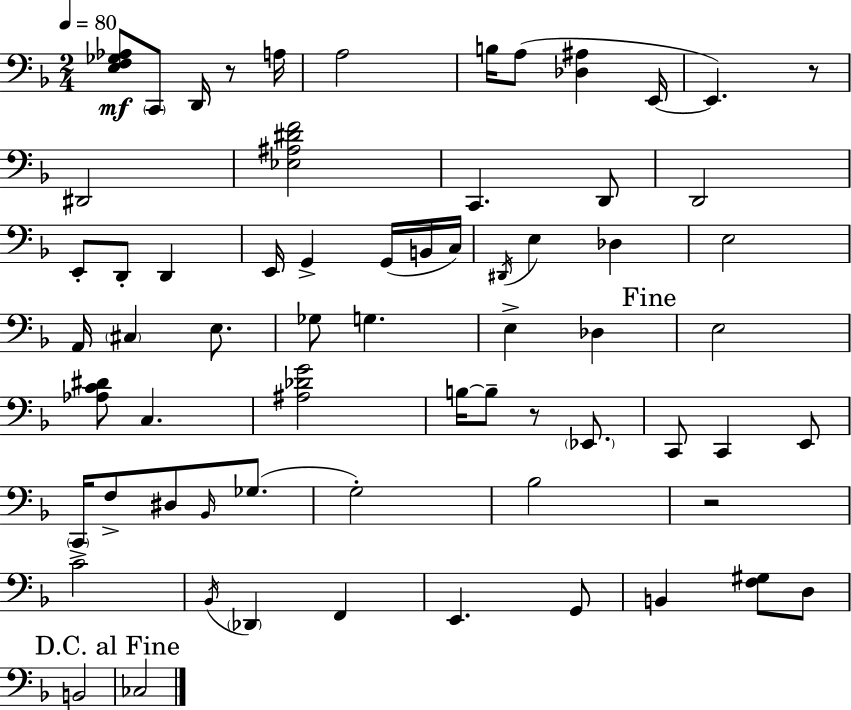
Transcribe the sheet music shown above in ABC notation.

X:1
T:
M:2/4
L:1/8
Q:1/4=80
K:F clef=bass
!mf![E,F,_G,_A,] C,, D,,/2 z =A,/2 | A,4 | =B,/2 (A, [_D,^A,]2 E,,/2- | E,,3) z |
^D,,4 | [_E,^A,^DF]4 | C,,3 D,, | D,,4 |
.E,, .D,, D,,2 | E,,/2 !accent!G,,2 (G,,/2 =B,,/2 C,/2) | {/^D,,/2} E,2 _D,2 | E,4 |
A,,/2 ^C,2 E,3/2 | _G, =G,3 | !accent!E,2 _D,2 "^Fine"| E,4 |
[_A,C^D] C,3 | [^A,_DG]4 | =B,/2- !tenuto!=B, z _E,,3/2 | C,, C,,2 E,, |
!accent!C,,/2 !accent!F, ^D, {B,,/2} (_G,3/2 | .G,4) | B,4 | z4 |
C4 | {/B,,/2} _D,,2 F,,2 | E,,3 G,, | =B,,2 [F,^G,] D, |
=B,,4 | _C,4 "^D.C. al Fine"|]